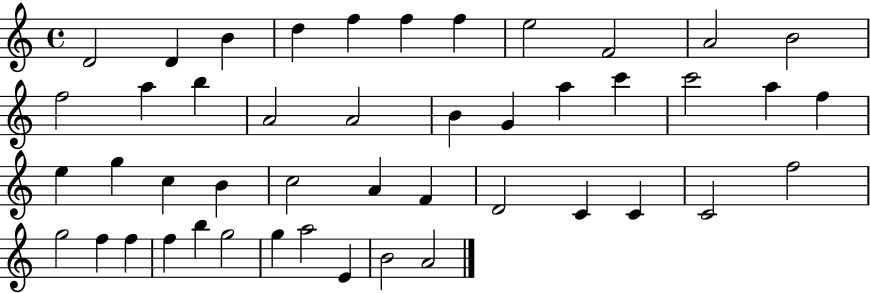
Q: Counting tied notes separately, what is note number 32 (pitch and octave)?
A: C4